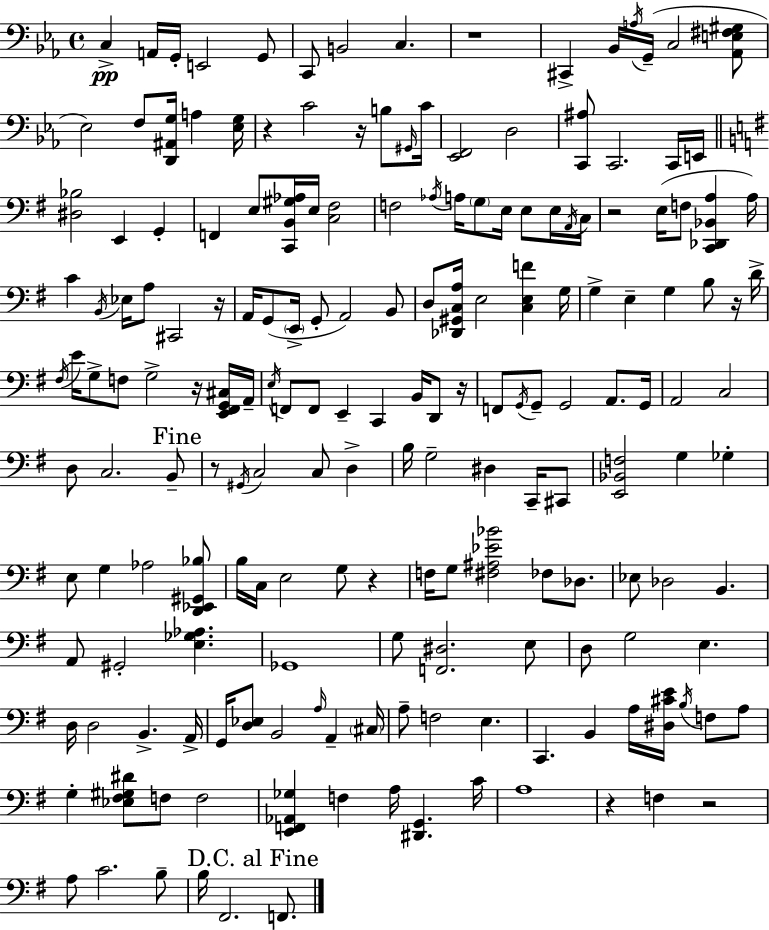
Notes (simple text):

C3/q A2/s G2/s E2/h G2/e C2/e B2/h C3/q. R/w C#2/q Bb2/s {A3/s} G2/s C3/h [Ab2,E3,F#3,G#3]/e Eb3/h F3/e [D2,A#2,G3]/s A3/q [Eb3,G3]/s R/q C4/h R/s B3/e {G#2/s} C4/s [Eb2,F2]/h D3/h [C2,A#3]/e C2/h. C2/s E2/s [D#3,Bb3]/h E2/q G2/q F2/q E3/e [C2,B2,G#3,Ab3]/s E3/s [C3,F#3]/h F3/h {Ab3/s} A3/s G3/e E3/s E3/e E3/s {A2/s} C3/s R/h E3/s F3/e [C2,Db2,Bb2,A3]/q A3/s C4/q {B2/s} Eb3/s A3/e C#2/h R/s A2/s G2/e E2/s G2/e A2/h B2/e D3/e [Db2,G#2,C3,A3]/s E3/h [C3,E3,F4]/q G3/s G3/q E3/q G3/q B3/e R/s D4/s {F#3/s} E4/s G3/e F3/e G3/h R/s [E2,F#2,G2,C#3]/s A2/s {E3/s} F2/e F2/e E2/q C2/q B2/s D2/e R/s F2/e {G2/s} G2/e G2/h A2/e. G2/s A2/h C3/h D3/e C3/h. B2/e R/e {G#2/s} C3/h C3/e D3/q B3/s G3/h D#3/q C2/s C#2/e [E2,Bb2,F3]/h G3/q Gb3/q E3/e G3/q Ab3/h [D2,Eb2,G#2,Bb3]/e B3/s C3/s E3/h G3/e R/q F3/s G3/e [F#3,A#3,Eb4,Bb4]/h Fb3/e Db3/e. Eb3/e Db3/h B2/q. A2/e G#2/h [E3,Gb3,Ab3]/q. Gb2/w G3/e [F2,D#3]/h. E3/e D3/e G3/h E3/q. D3/s D3/h B2/q. A2/s G2/s [D3,Eb3]/e B2/h {A3/s} A2/q C#3/s A3/e F3/h E3/q. C2/q. B2/q A3/s [D#3,C#4,E4]/s {B3/s} F3/e A3/e G3/q [Eb3,F#3,G#3,D#4]/e F3/e F3/h [E2,F2,Ab2,Gb3]/q F3/q A3/s [D#2,G2]/q. C4/s A3/w R/q F3/q R/h A3/e C4/h. B3/e B3/s F#2/h. F2/e.